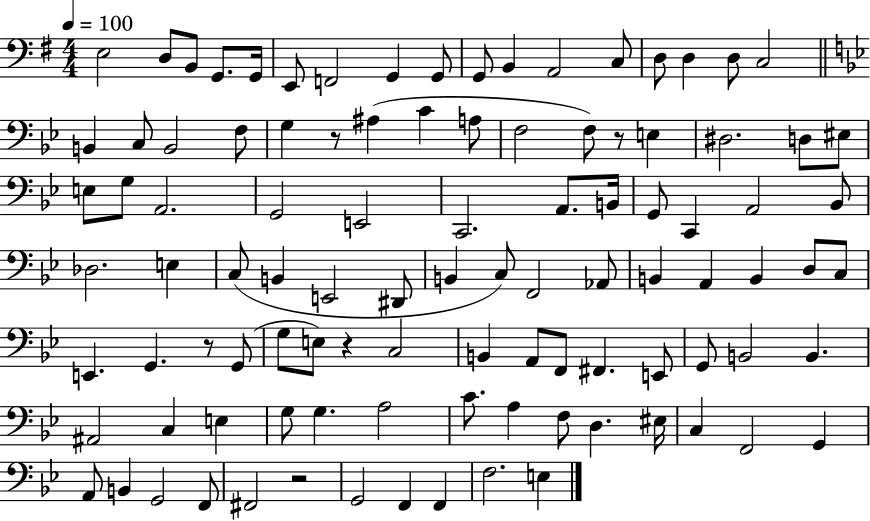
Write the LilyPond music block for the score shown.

{
  \clef bass
  \numericTimeSignature
  \time 4/4
  \key g \major
  \tempo 4 = 100
  e2 d8 b,8 g,8. g,16 | e,8 f,2 g,4 g,8 | g,8 b,4 a,2 c8 | d8 d4 d8 c2 | \break \bar "||" \break \key bes \major b,4 c8 b,2 f8 | g4 r8 ais4( c'4 a8 | f2 f8) r8 e4 | dis2. d8 eis8 | \break e8 g8 a,2. | g,2 e,2 | c,2. a,8. b,16 | g,8 c,4 a,2 bes,8 | \break des2. e4 | c8( b,4 e,2 dis,8 | b,4 c8) f,2 aes,8 | b,4 a,4 b,4 d8 c8 | \break e,4. g,4. r8 g,8( | g8 e8) r4 c2 | b,4 a,8 f,8 fis,4. e,8 | g,8 b,2 b,4. | \break ais,2 c4 e4 | g8 g4. a2 | c'8. a4 f8 d4. eis16 | c4 f,2 g,4 | \break a,8 b,4 g,2 f,8 | fis,2 r2 | g,2 f,4 f,4 | f2. e4 | \break \bar "|."
}